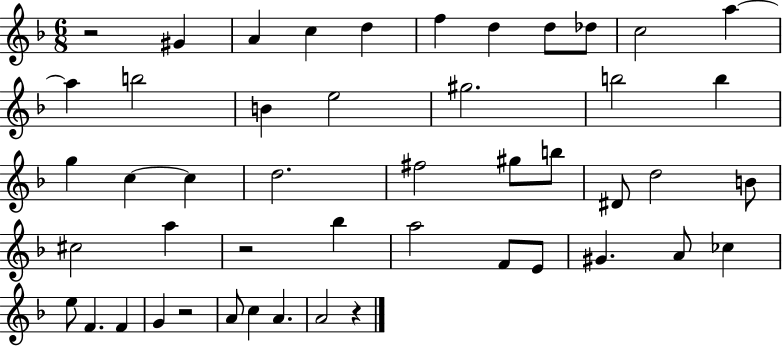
R/h G#4/q A4/q C5/q D5/q F5/q D5/q D5/e Db5/e C5/h A5/q A5/q B5/h B4/q E5/h G#5/h. B5/h B5/q G5/q C5/q C5/q D5/h. F#5/h G#5/e B5/e D#4/e D5/h B4/e C#5/h A5/q R/h Bb5/q A5/h F4/e E4/e G#4/q. A4/e Cb5/q E5/e F4/q. F4/q G4/q R/h A4/e C5/q A4/q. A4/h R/q